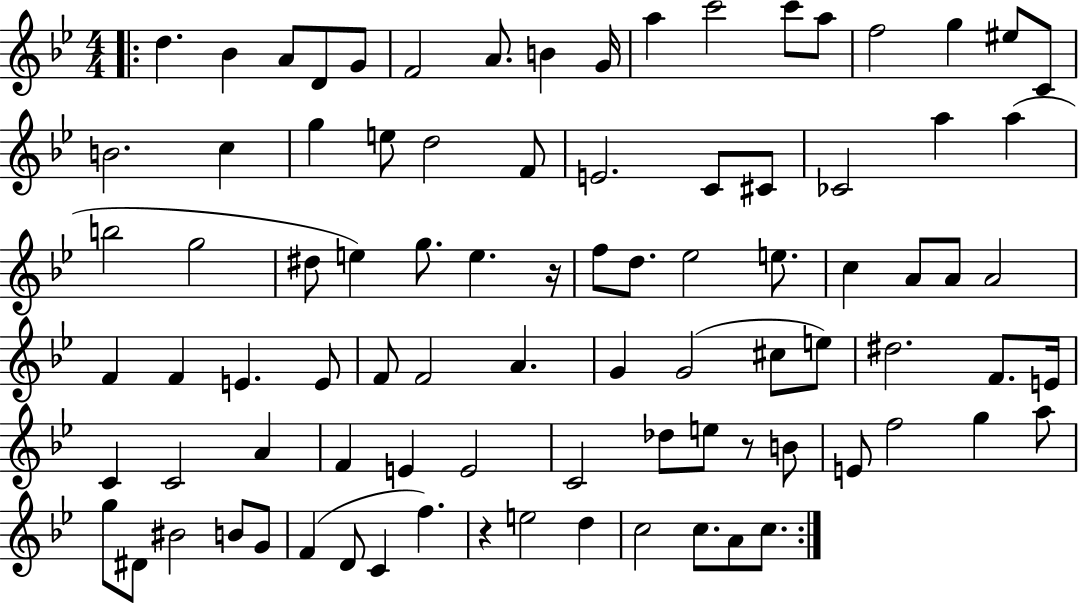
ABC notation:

X:1
T:
M:4/4
L:1/8
K:Bb
|: d3 B2 A D G | F4 A3/2 =B2 G/2 | a2 c'4 c' a | f4 g2 ^e C |
=B6 c2 | g2 =e d4 F | =E6 C ^C | _C4 a2 (a2 |
=b4 g4 | ^d =e2) g3/2 =e3 z/2 | f d3/2 e4 =e3/2 | c2 A A A4 |
F2 F2 =E3 =E | F F4 A3 | G2 (G4 ^c =e) | ^d6 F3/2 =E/2 |
C2 C4 A2 | F2 =E2 =E4 | C4 _d =e z =B | =E f4 g2 a |
g ^D ^B4 =B G | (F2 D C2 f3) | z2 =e4 d2 | c4 c3/2 A c3/2 :|